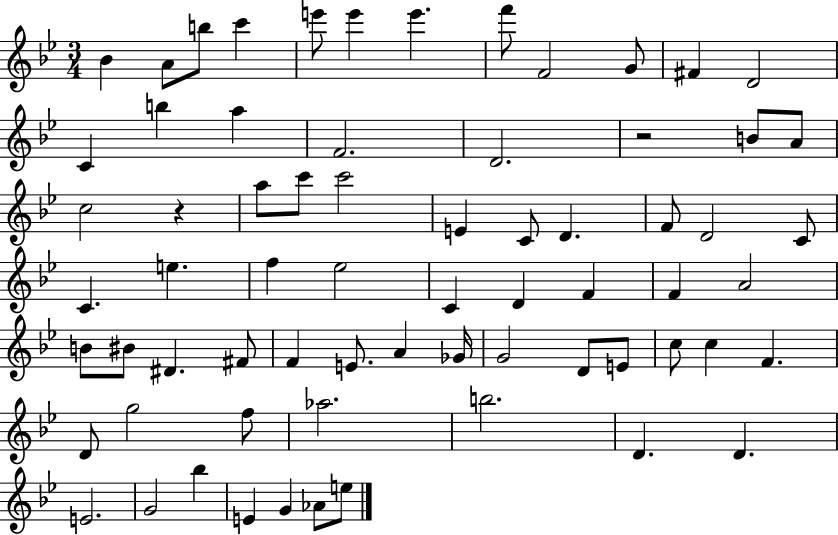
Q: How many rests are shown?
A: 2